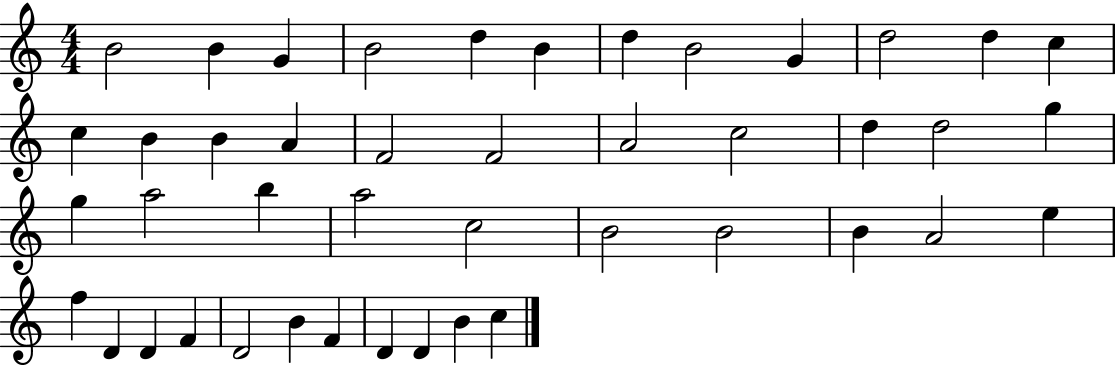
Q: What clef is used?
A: treble